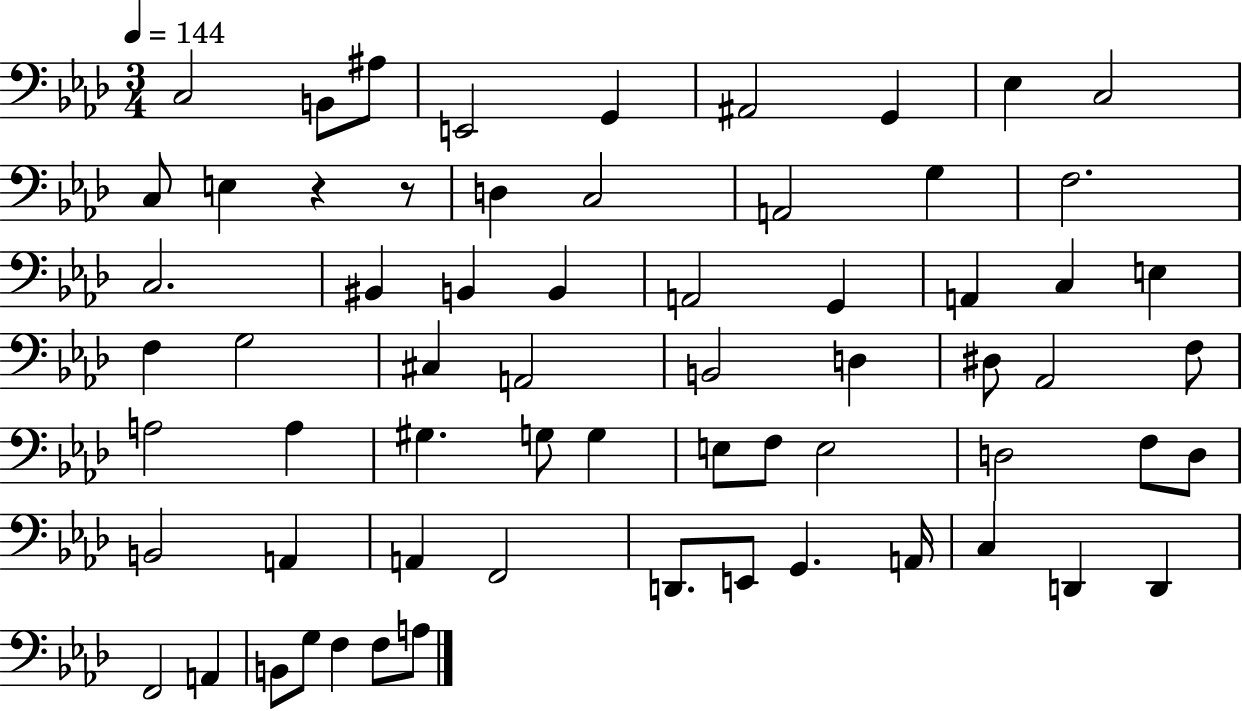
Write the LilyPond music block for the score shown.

{
  \clef bass
  \numericTimeSignature
  \time 3/4
  \key aes \major
  \tempo 4 = 144
  c2 b,8 ais8 | e,2 g,4 | ais,2 g,4 | ees4 c2 | \break c8 e4 r4 r8 | d4 c2 | a,2 g4 | f2. | \break c2. | bis,4 b,4 b,4 | a,2 g,4 | a,4 c4 e4 | \break f4 g2 | cis4 a,2 | b,2 d4 | dis8 aes,2 f8 | \break a2 a4 | gis4. g8 g4 | e8 f8 e2 | d2 f8 d8 | \break b,2 a,4 | a,4 f,2 | d,8. e,8 g,4. a,16 | c4 d,4 d,4 | \break f,2 a,4 | b,8 g8 f4 f8 a8 | \bar "|."
}